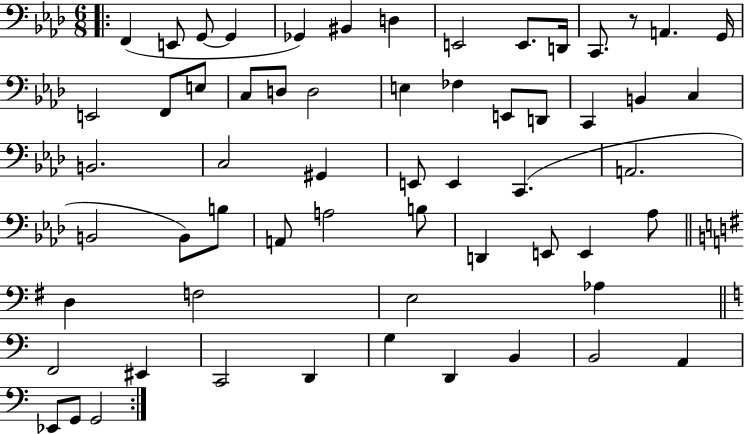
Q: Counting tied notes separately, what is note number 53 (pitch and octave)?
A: D2